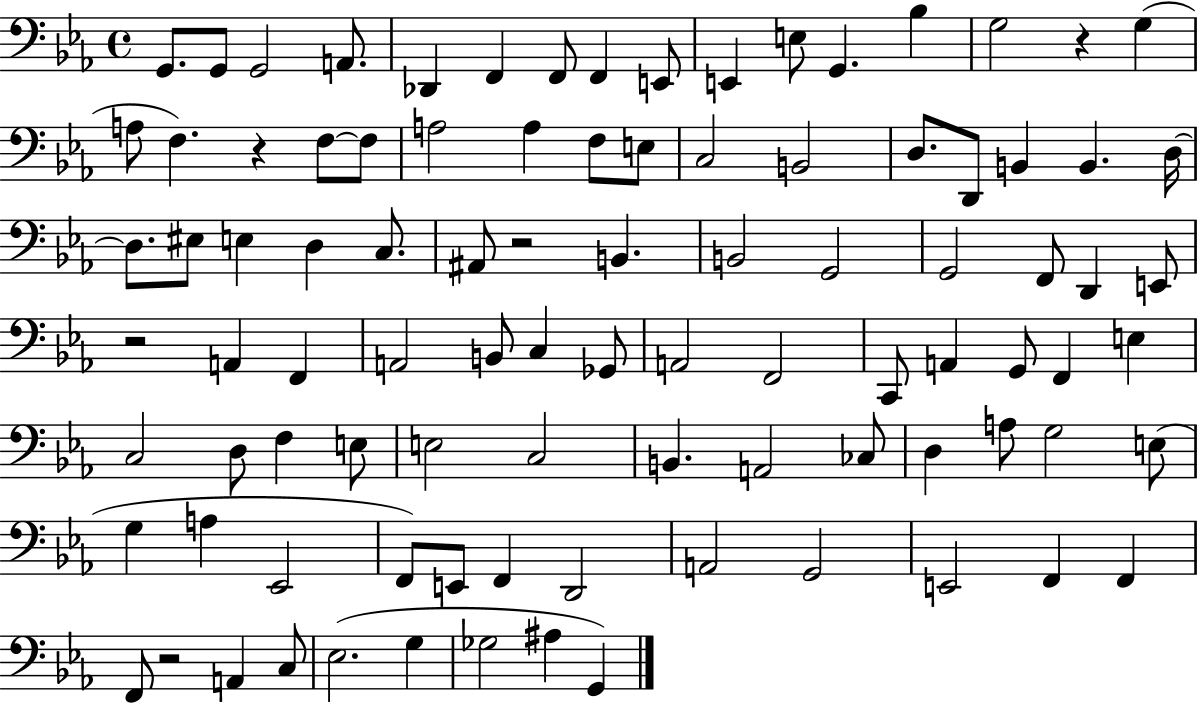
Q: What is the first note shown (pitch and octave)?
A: G2